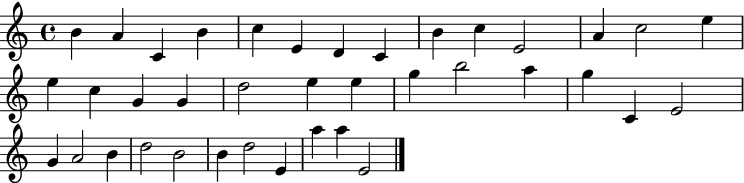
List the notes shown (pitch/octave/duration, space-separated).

B4/q A4/q C4/q B4/q C5/q E4/q D4/q C4/q B4/q C5/q E4/h A4/q C5/h E5/q E5/q C5/q G4/q G4/q D5/h E5/q E5/q G5/q B5/h A5/q G5/q C4/q E4/h G4/q A4/h B4/q D5/h B4/h B4/q D5/h E4/q A5/q A5/q E4/h